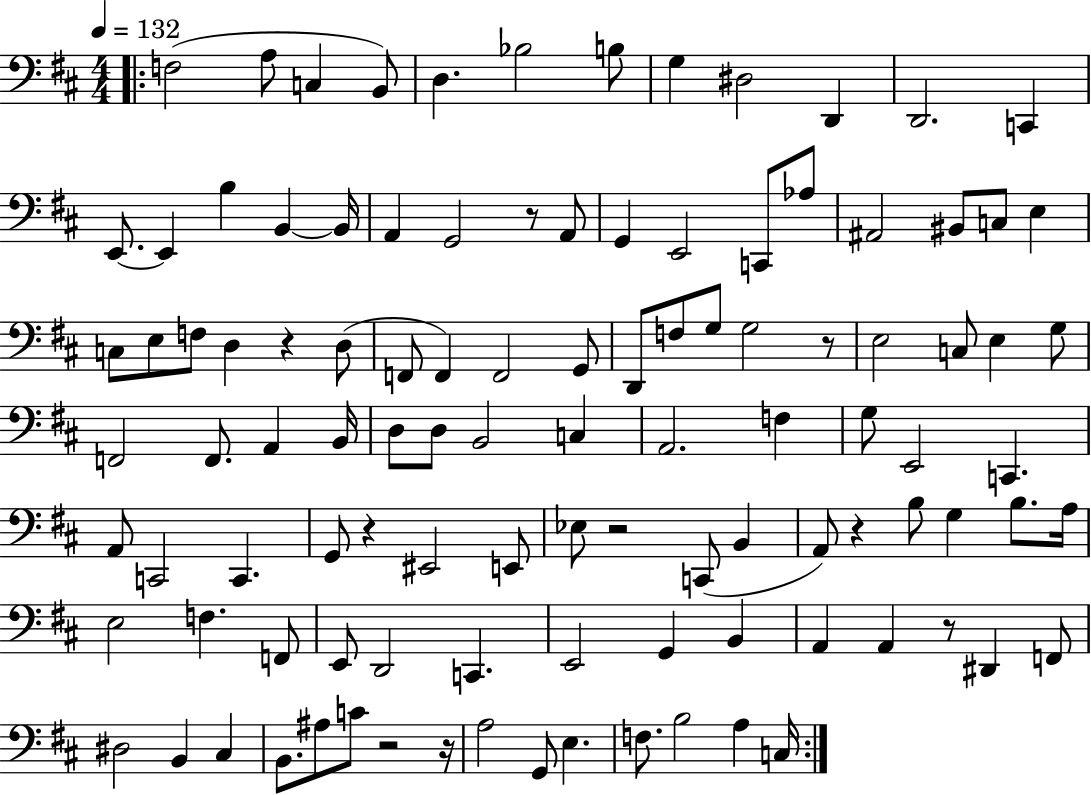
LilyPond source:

{
  \clef bass
  \numericTimeSignature
  \time 4/4
  \key d \major
  \tempo 4 = 132
  \repeat volta 2 { \bar ".|:" f2( a8 c4 b,8) | d4. bes2 b8 | g4 dis2 d,4 | d,2. c,4 | \break e,8.~ e,4 b4 b,4~ b,16 | a,4 g,2 r8 a,8 | g,4 e,2 c,8 aes8 | ais,2 bis,8 c8 e4 | \break c8 e8 f8 d4 r4 d8( | f,8 f,4) f,2 g,8 | d,8 f8 g8 g2 r8 | e2 c8 e4 g8 | \break f,2 f,8. a,4 b,16 | d8 d8 b,2 c4 | a,2. f4 | g8 e,2 c,4. | \break a,8 c,2 c,4. | g,8 r4 eis,2 e,8 | ees8 r2 c,8( b,4 | a,8) r4 b8 g4 b8. a16 | \break e2 f4. f,8 | e,8 d,2 c,4. | e,2 g,4 b,4 | a,4 a,4 r8 dis,4 f,8 | \break dis2 b,4 cis4 | b,8. ais8 c'8 r2 r16 | a2 g,8 e4. | f8. b2 a4 c16 | \break }
}